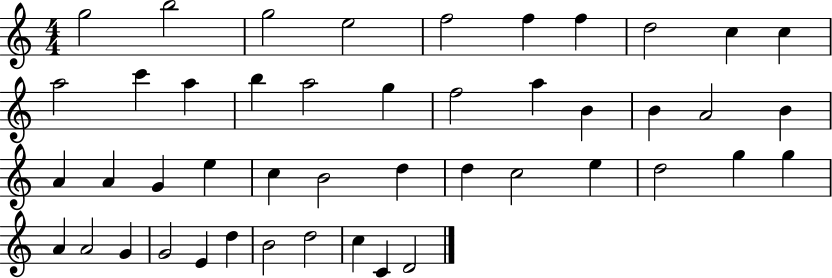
G5/h B5/h G5/h E5/h F5/h F5/q F5/q D5/h C5/q C5/q A5/h C6/q A5/q B5/q A5/h G5/q F5/h A5/q B4/q B4/q A4/h B4/q A4/q A4/q G4/q E5/q C5/q B4/h D5/q D5/q C5/h E5/q D5/h G5/q G5/q A4/q A4/h G4/q G4/h E4/q D5/q B4/h D5/h C5/q C4/q D4/h